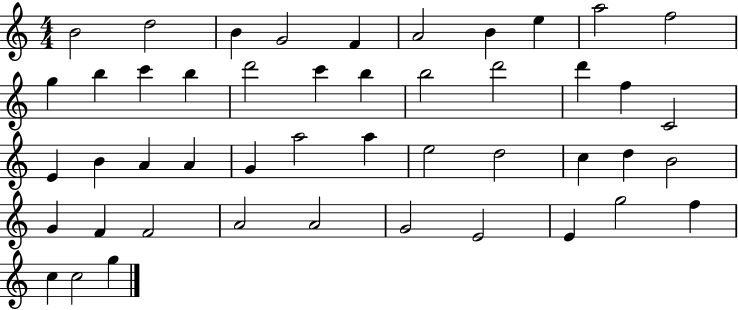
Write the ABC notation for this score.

X:1
T:
M:4/4
L:1/8
K:C
B4 d4 | B2 G4 F2 | A4 B2 e2 | a4 f4 |
g2 b2 c'2 b2 | d'4 c'2 b2 | b4 d'4 | d'2 f2 C4 |
E2 B2 A2 A2 | G2 a4 a2 | e4 d4 | c2 d2 B4 |
G2 F2 F4 | A4 A4 | G4 E4 | E2 g4 f2 |
c2 c4 g2 |]